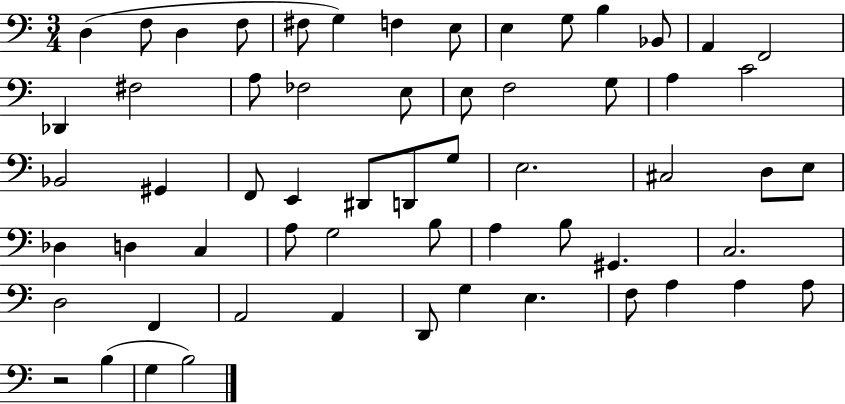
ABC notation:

X:1
T:
M:3/4
L:1/8
K:C clef=bass
(D,2 F, D,2 F, | ^F, G,2) =F,2 E, | E,2 G, B,2 _B,, | A,,2 F,,4 |
_D,,2 ^F,4 | A, _F,4 E, | E, F,4 G, | A,2 C4 |
_B,,4 ^G,,2 | F,, E,,2 ^D,, =D,, G, | E,6 | ^C,4 D, E, |
_D,2 =D,2 C,2 | A, G,4 B, | A,2 B, ^G,,3 | C,6 |
D,4 F,,2 | A,,4 A,,2 | D,, G,2 E,3 | F, A,2 A,2 A, |
z4 (B,2 | G,2 B,4) |]